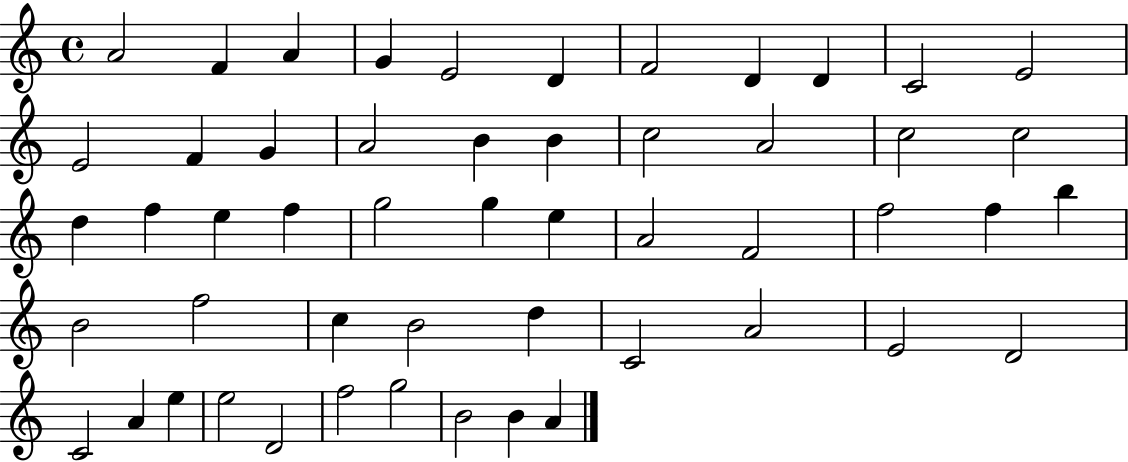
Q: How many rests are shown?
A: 0